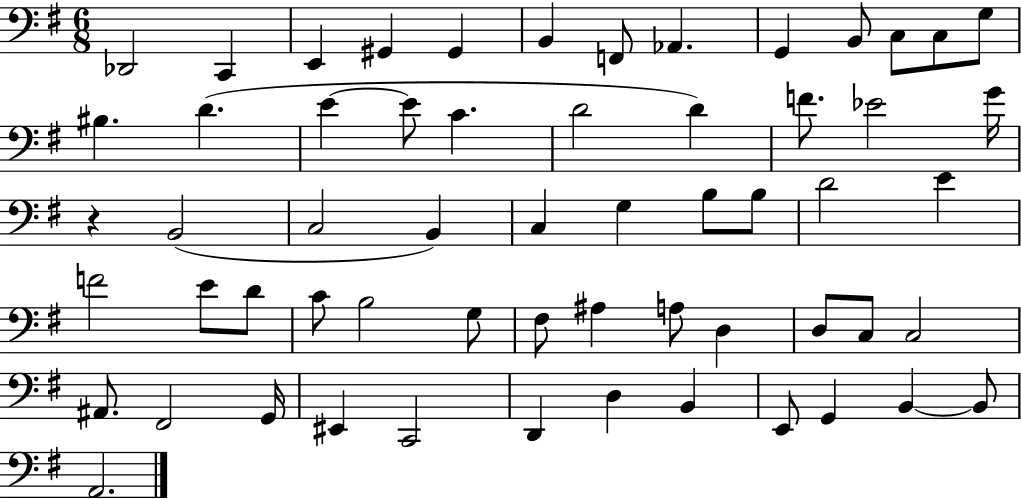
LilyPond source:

{
  \clef bass
  \numericTimeSignature
  \time 6/8
  \key g \major
  des,2 c,4 | e,4 gis,4 gis,4 | b,4 f,8 aes,4. | g,4 b,8 c8 c8 g8 | \break bis4. d'4.( | e'4~ e'8 c'4. | d'2 d'4) | f'8. ees'2 g'16 | \break r4 b,2( | c2 b,4) | c4 g4 b8 b8 | d'2 e'4 | \break f'2 e'8 d'8 | c'8 b2 g8 | fis8 ais4 a8 d4 | d8 c8 c2 | \break ais,8. fis,2 g,16 | eis,4 c,2 | d,4 d4 b,4 | e,8 g,4 b,4~ b,8 | \break a,2. | \bar "|."
}